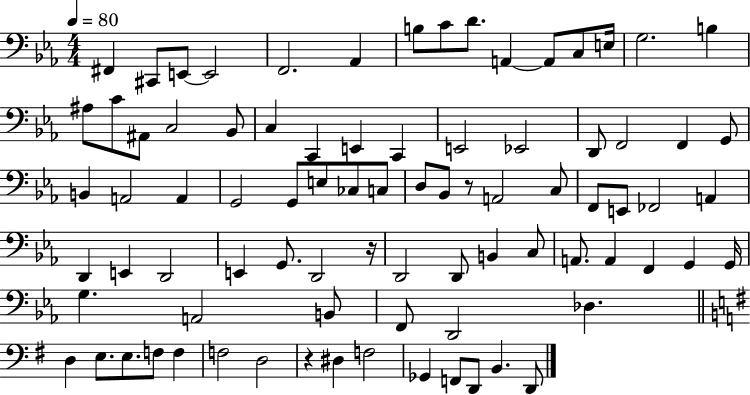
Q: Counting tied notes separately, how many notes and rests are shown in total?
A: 84